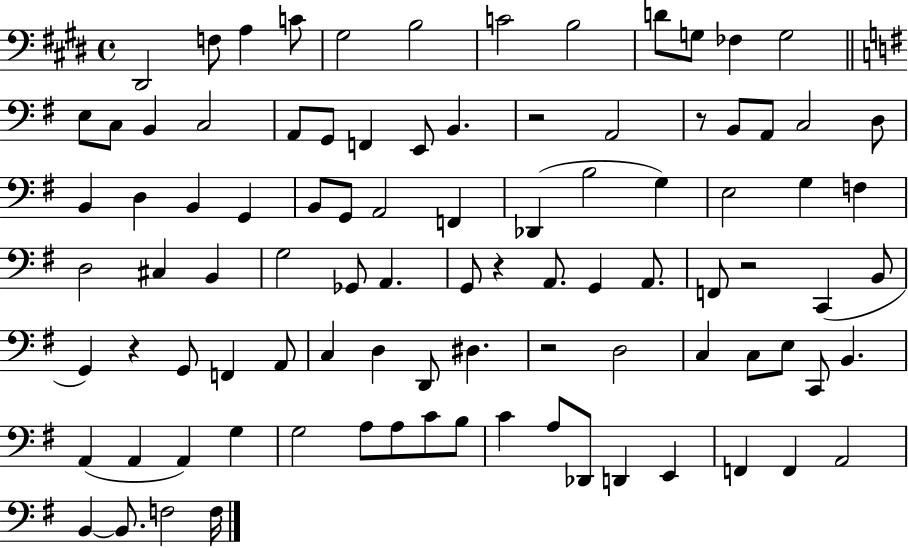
X:1
T:
M:C
L:1/8
K:E clef=bass
D,,4 =F, A,2 =C | G,4 B,4 | =C4 B,4 | =D =G, _F,2 =G,4 ||
K:G clef=bass
E, C, B,,2 C,4 | A,, G,, =F,,2 E,, B,,3 | z4 A,,4 | z B,, A,, C,4 D, |
B,,2 D,2 B,,2 G,,2 | B,, G,, A,,4 =F,,2 | (_D,,2 B,4 G,2) | E,4 G,2 =F,2 |
D,4 ^C,2 B,,2 | G,4 _G,, A,,3 | G,, z2 A,,3/2 G,,2 A,,3/2 | =F,, z4 (C,,2 B,, |
G,,2) z2 G,, =F,,2 A,, | C,2 D,2 D,, ^D,3 | z4 D,4 | C,2 C, E, C,, B,,3 |
(A,,2 A,,2 A,,2) G,2 | G,4 A, A, C B, | C2 A, _D,, =D,,2 E,,2 | =F,,2 =F,,2 A,,4 |
B,,2- B,,3/2 =F,4 =F,/2 |]